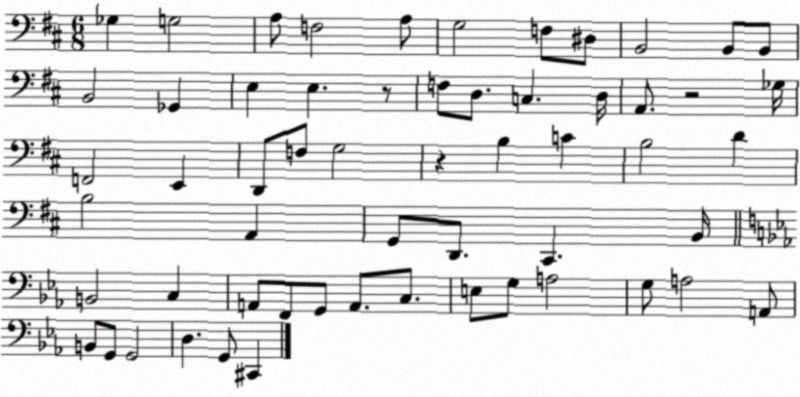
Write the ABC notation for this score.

X:1
T:
M:6/8
L:1/8
K:D clef=bass
_G,2 =G,4 | A, =F,4 A, | G,4 =F, ^D, | B,,4 B,, B,, |
B,,4 _G,,2 | E,2 E,3 z | =F, D,3/2 =C,3 D,/2 | A,,3/2 z4 _G,/2 |
=F,,4 E,,2 | D,, =F, G,4 | z2 B,2 =C2 | B,4 D2 |
B,4 A,,2 | G,, D,,3/2 C,,3 B,,/2 ||
K:Eb clef=bass
=B,,4 C,2 | =A,, F,, G,, =A,,3/2 C,3/2 | =E, G, =A,4 | G, =A,4 =A,, |
=B,, G,, G,,4 | D,3 G,, ^C,,2 |]